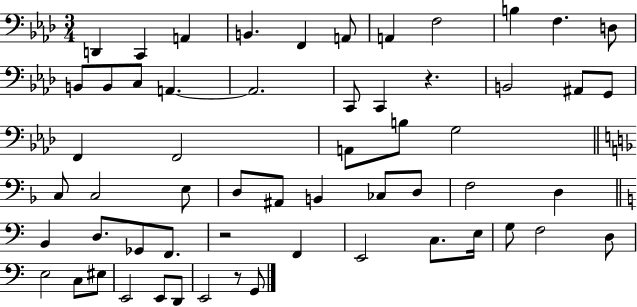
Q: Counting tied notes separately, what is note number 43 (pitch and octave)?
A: C3